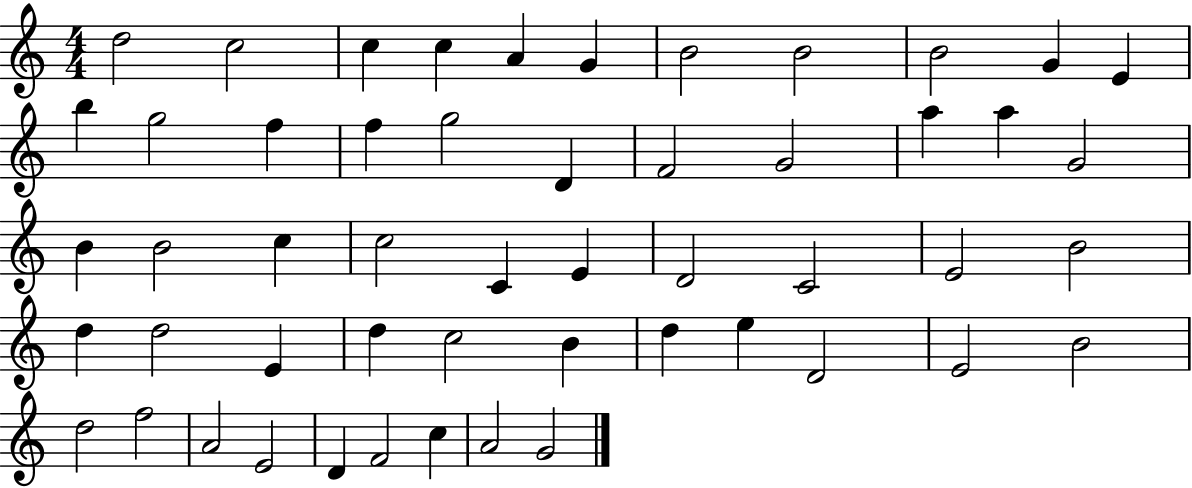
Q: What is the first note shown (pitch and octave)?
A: D5